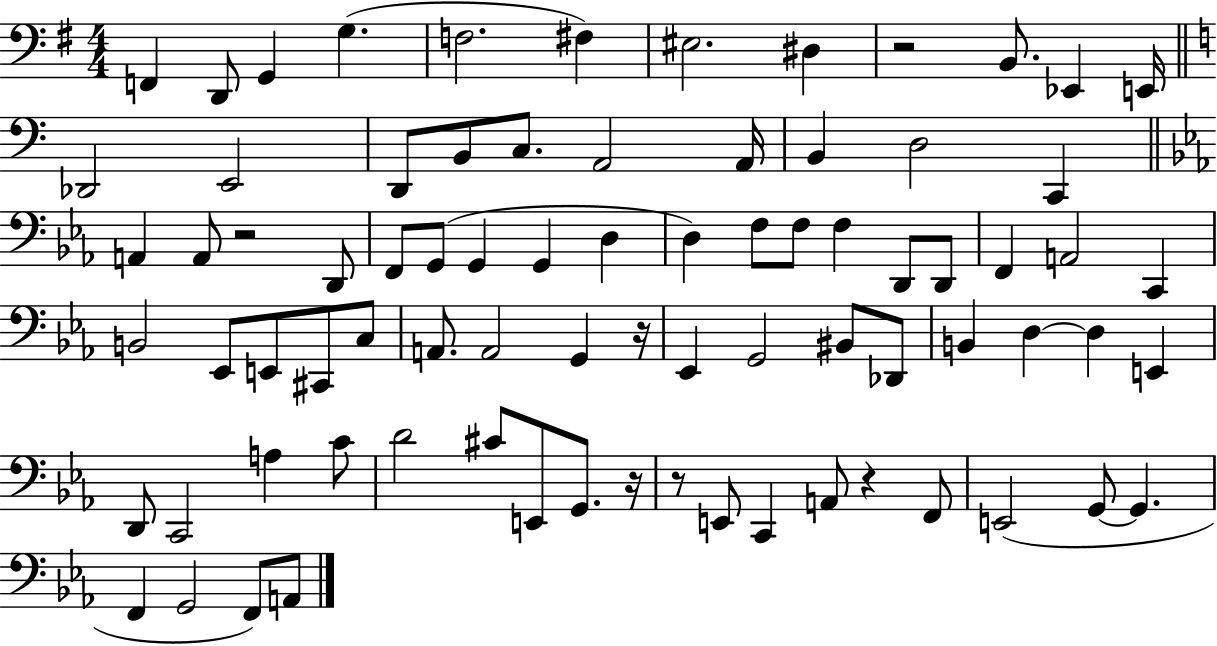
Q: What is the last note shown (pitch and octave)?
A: A2